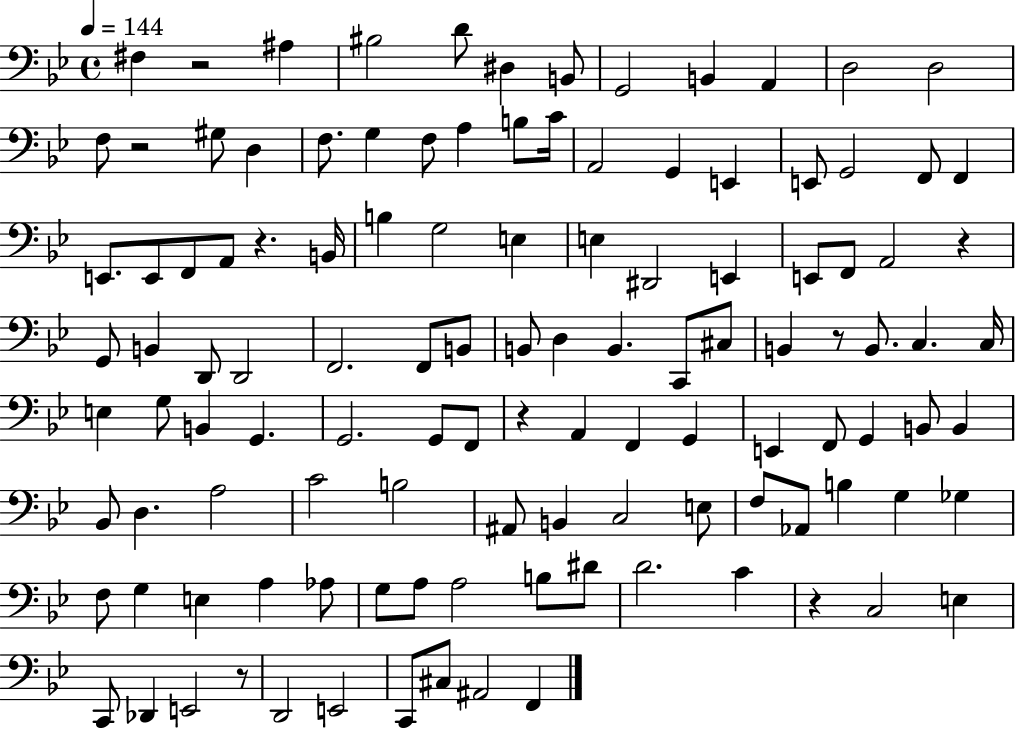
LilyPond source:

{
  \clef bass
  \time 4/4
  \defaultTimeSignature
  \key bes \major
  \tempo 4 = 144
  fis4 r2 ais4 | bis2 d'8 dis4 b,8 | g,2 b,4 a,4 | d2 d2 | \break f8 r2 gis8 d4 | f8. g4 f8 a4 b8 c'16 | a,2 g,4 e,4 | e,8 g,2 f,8 f,4 | \break e,8. e,8 f,8 a,8 r4. b,16 | b4 g2 e4 | e4 dis,2 e,4 | e,8 f,8 a,2 r4 | \break g,8 b,4 d,8 d,2 | f,2. f,8 b,8 | b,8 d4 b,4. c,8 cis8 | b,4 r8 b,8. c4. c16 | \break e4 g8 b,4 g,4. | g,2. g,8 f,8 | r4 a,4 f,4 g,4 | e,4 f,8 g,4 b,8 b,4 | \break bes,8 d4. a2 | c'2 b2 | ais,8 b,4 c2 e8 | f8 aes,8 b4 g4 ges4 | \break f8 g4 e4 a4 aes8 | g8 a8 a2 b8 dis'8 | d'2. c'4 | r4 c2 e4 | \break c,8 des,4 e,2 r8 | d,2 e,2 | c,8 cis8 ais,2 f,4 | \bar "|."
}